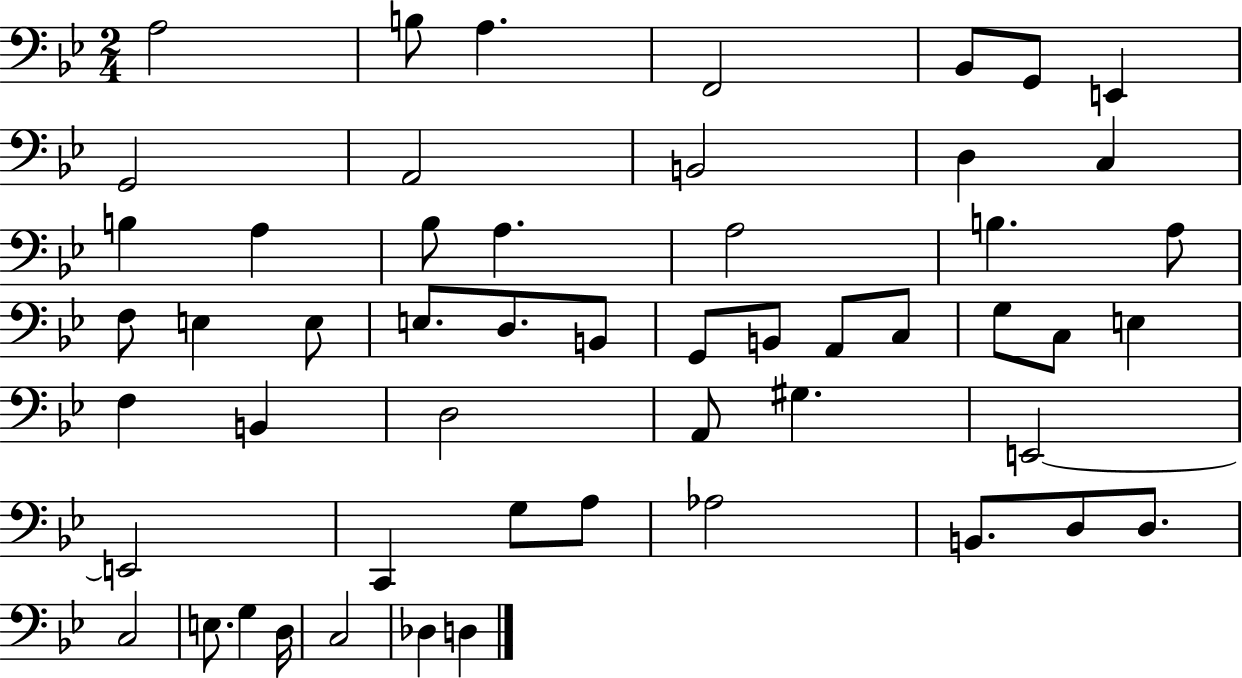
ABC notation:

X:1
T:
M:2/4
L:1/8
K:Bb clef=bass
A,4 | =B, A,3 | F,,4 | B,, G,, =E,,2 |
G,,4 | A,,4 | =B,,4 | D,2 C,2 |
=B,2 A,2 | B, A,3 | A,4 | =B,3 A, |
F, =E,2 =E, | =E,3/2 D,3/2 =B,, | G,, =B,, A,, C, | G, C, =E,2 |
F,2 =B,,2 | D,4 | A,, ^G,3 | =E,,4- |
=E,,4 | C,,2 G, A, | _A,4 | =B,,3/2 D, D,3/2 |
C,4 | =E,3/2 G,2 D,/2 | C,4 | _D,2 =D,2 |]